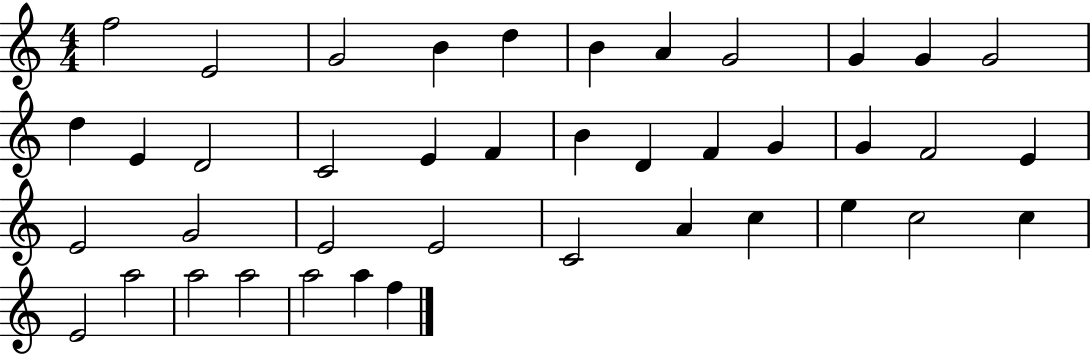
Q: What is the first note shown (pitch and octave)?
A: F5